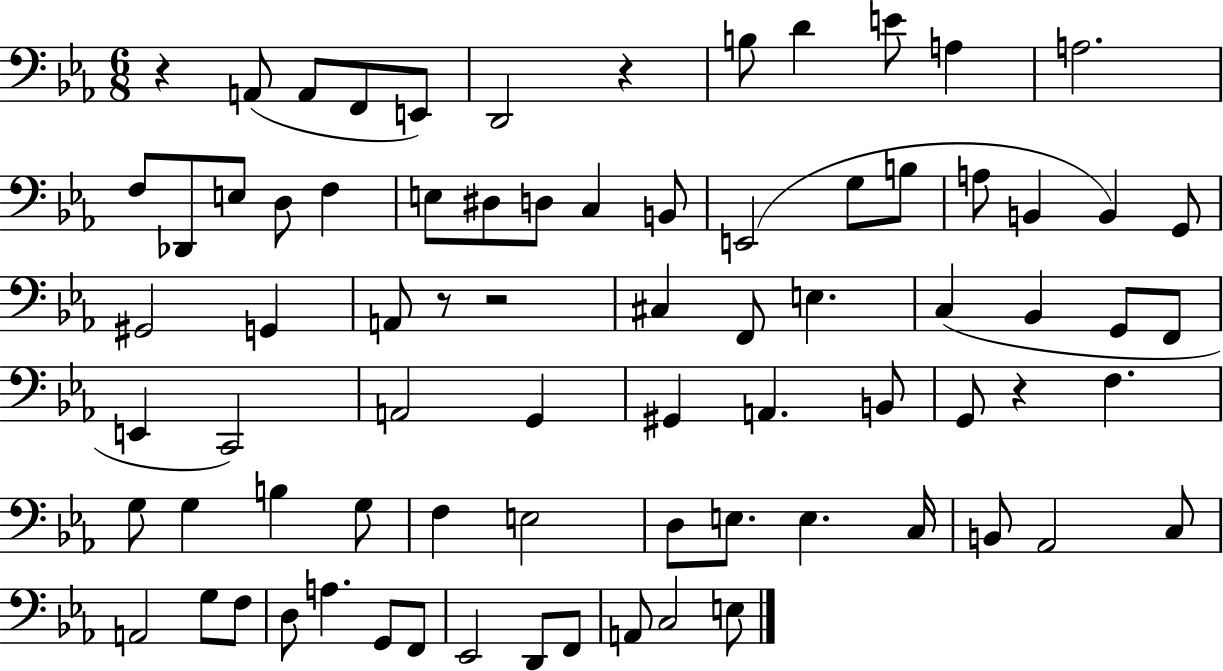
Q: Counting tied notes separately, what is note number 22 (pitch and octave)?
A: G3